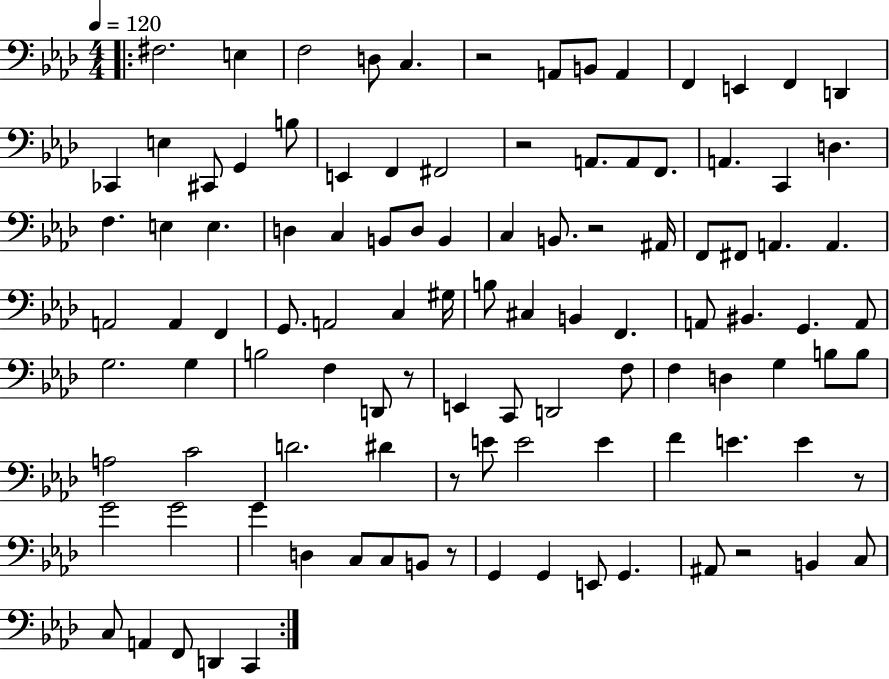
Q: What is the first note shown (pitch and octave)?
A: F#3